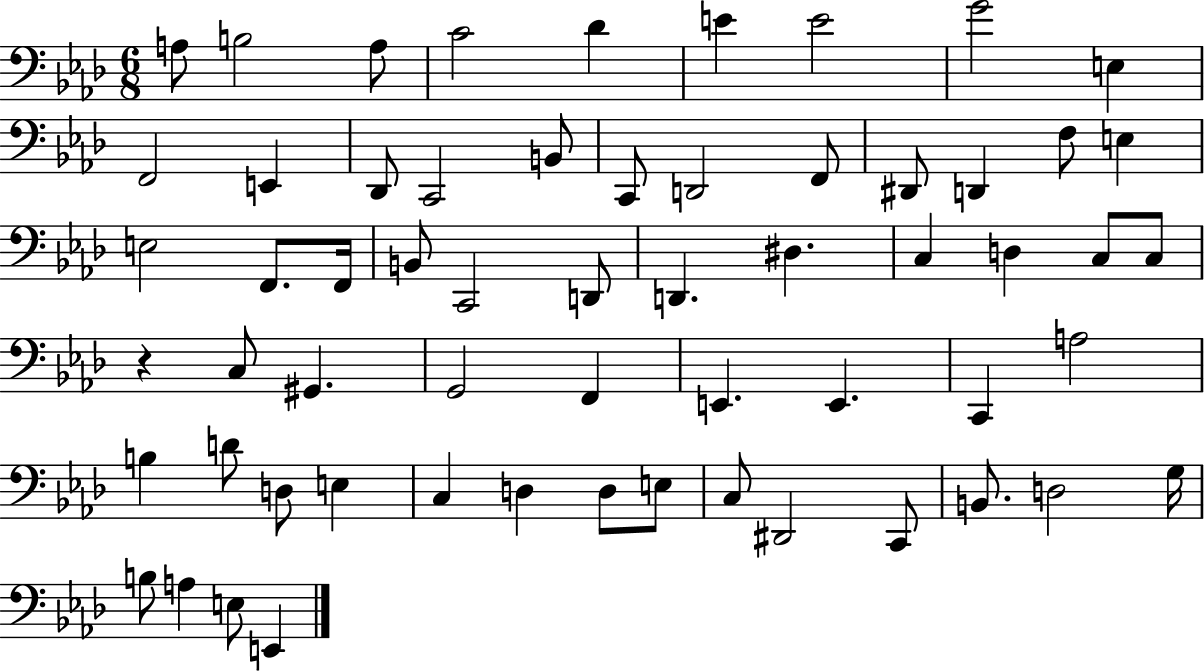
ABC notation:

X:1
T:
M:6/8
L:1/8
K:Ab clef=bass
=A, =B,4 =A, | C4 D2 | =E2 =E4 | G4 =E,2 |
F,,4 =E,,2 | D,, C,,4 =B,, | C,, =D,,4 F,, | ^D,, =D,,2 F, =E,2 |
=E,4 F,,3/2 F,,/2 | =B,, C,,4 =D,, | =D,,3 ^D,3 | C,2 =D,2 C, C, |
z2 C, ^G,,3 | G,,4 F,,2 | =E,,3 =E,,3 | C,,2 =A,4 |
=B,2 =D =D, =E,2 | C,2 =D,2 =D, =E, | C, ^D,,4 C,, | =B,,3/2 =D,4 G,/2 |
=B, =A,2 =E, =E,,2 |]